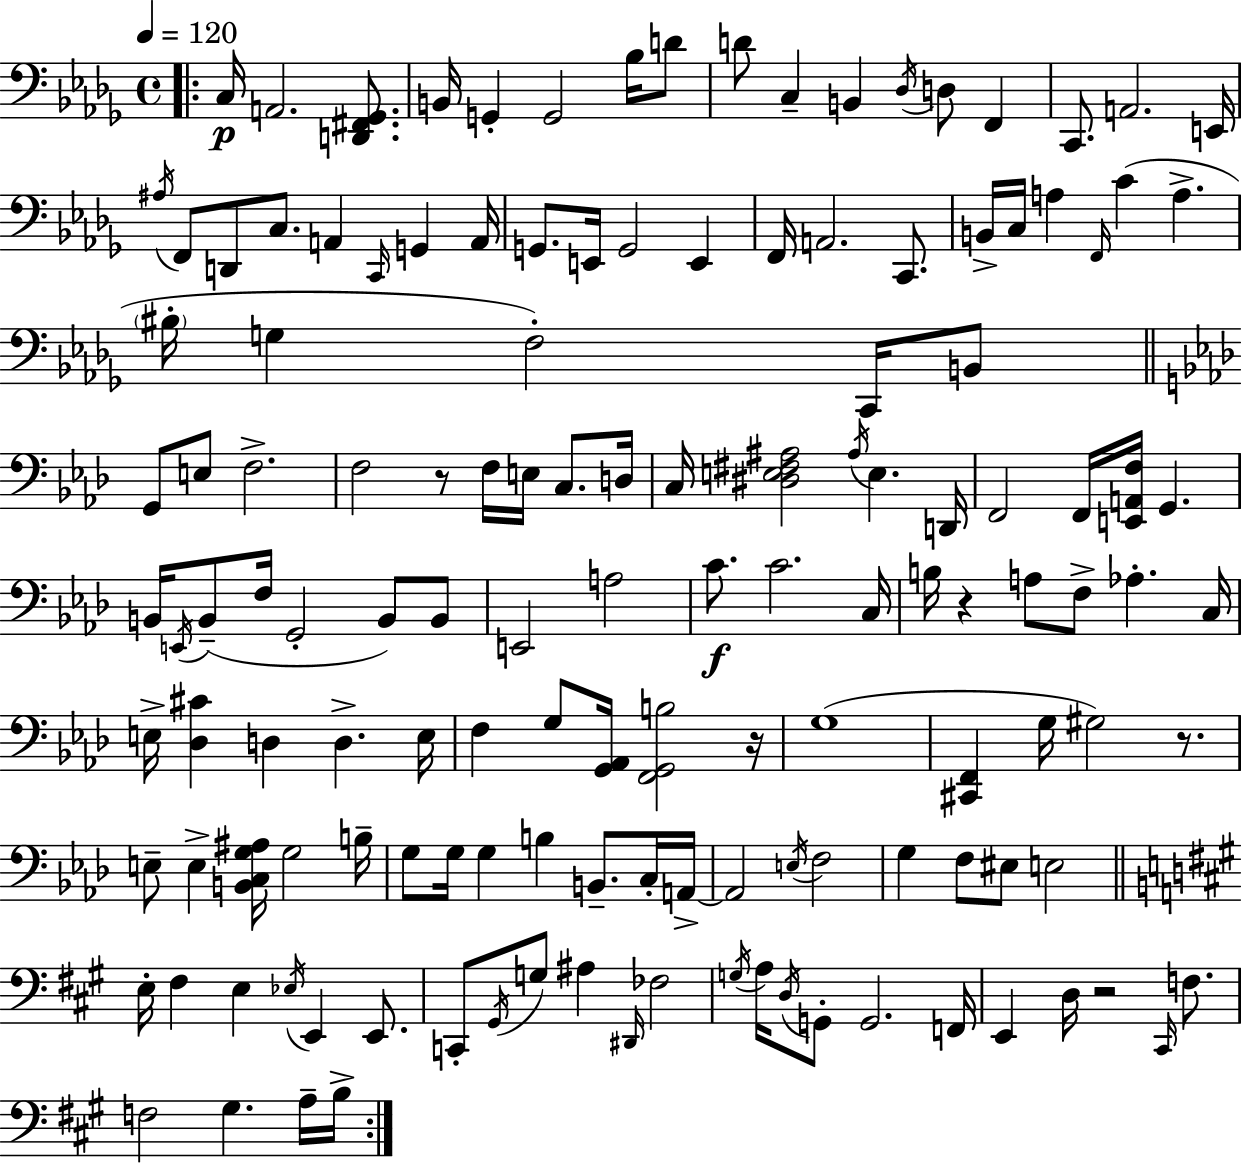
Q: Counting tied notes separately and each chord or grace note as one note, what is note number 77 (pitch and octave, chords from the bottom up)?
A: C3